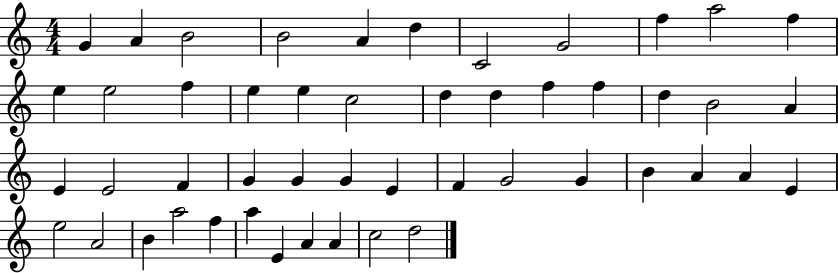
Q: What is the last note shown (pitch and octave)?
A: D5